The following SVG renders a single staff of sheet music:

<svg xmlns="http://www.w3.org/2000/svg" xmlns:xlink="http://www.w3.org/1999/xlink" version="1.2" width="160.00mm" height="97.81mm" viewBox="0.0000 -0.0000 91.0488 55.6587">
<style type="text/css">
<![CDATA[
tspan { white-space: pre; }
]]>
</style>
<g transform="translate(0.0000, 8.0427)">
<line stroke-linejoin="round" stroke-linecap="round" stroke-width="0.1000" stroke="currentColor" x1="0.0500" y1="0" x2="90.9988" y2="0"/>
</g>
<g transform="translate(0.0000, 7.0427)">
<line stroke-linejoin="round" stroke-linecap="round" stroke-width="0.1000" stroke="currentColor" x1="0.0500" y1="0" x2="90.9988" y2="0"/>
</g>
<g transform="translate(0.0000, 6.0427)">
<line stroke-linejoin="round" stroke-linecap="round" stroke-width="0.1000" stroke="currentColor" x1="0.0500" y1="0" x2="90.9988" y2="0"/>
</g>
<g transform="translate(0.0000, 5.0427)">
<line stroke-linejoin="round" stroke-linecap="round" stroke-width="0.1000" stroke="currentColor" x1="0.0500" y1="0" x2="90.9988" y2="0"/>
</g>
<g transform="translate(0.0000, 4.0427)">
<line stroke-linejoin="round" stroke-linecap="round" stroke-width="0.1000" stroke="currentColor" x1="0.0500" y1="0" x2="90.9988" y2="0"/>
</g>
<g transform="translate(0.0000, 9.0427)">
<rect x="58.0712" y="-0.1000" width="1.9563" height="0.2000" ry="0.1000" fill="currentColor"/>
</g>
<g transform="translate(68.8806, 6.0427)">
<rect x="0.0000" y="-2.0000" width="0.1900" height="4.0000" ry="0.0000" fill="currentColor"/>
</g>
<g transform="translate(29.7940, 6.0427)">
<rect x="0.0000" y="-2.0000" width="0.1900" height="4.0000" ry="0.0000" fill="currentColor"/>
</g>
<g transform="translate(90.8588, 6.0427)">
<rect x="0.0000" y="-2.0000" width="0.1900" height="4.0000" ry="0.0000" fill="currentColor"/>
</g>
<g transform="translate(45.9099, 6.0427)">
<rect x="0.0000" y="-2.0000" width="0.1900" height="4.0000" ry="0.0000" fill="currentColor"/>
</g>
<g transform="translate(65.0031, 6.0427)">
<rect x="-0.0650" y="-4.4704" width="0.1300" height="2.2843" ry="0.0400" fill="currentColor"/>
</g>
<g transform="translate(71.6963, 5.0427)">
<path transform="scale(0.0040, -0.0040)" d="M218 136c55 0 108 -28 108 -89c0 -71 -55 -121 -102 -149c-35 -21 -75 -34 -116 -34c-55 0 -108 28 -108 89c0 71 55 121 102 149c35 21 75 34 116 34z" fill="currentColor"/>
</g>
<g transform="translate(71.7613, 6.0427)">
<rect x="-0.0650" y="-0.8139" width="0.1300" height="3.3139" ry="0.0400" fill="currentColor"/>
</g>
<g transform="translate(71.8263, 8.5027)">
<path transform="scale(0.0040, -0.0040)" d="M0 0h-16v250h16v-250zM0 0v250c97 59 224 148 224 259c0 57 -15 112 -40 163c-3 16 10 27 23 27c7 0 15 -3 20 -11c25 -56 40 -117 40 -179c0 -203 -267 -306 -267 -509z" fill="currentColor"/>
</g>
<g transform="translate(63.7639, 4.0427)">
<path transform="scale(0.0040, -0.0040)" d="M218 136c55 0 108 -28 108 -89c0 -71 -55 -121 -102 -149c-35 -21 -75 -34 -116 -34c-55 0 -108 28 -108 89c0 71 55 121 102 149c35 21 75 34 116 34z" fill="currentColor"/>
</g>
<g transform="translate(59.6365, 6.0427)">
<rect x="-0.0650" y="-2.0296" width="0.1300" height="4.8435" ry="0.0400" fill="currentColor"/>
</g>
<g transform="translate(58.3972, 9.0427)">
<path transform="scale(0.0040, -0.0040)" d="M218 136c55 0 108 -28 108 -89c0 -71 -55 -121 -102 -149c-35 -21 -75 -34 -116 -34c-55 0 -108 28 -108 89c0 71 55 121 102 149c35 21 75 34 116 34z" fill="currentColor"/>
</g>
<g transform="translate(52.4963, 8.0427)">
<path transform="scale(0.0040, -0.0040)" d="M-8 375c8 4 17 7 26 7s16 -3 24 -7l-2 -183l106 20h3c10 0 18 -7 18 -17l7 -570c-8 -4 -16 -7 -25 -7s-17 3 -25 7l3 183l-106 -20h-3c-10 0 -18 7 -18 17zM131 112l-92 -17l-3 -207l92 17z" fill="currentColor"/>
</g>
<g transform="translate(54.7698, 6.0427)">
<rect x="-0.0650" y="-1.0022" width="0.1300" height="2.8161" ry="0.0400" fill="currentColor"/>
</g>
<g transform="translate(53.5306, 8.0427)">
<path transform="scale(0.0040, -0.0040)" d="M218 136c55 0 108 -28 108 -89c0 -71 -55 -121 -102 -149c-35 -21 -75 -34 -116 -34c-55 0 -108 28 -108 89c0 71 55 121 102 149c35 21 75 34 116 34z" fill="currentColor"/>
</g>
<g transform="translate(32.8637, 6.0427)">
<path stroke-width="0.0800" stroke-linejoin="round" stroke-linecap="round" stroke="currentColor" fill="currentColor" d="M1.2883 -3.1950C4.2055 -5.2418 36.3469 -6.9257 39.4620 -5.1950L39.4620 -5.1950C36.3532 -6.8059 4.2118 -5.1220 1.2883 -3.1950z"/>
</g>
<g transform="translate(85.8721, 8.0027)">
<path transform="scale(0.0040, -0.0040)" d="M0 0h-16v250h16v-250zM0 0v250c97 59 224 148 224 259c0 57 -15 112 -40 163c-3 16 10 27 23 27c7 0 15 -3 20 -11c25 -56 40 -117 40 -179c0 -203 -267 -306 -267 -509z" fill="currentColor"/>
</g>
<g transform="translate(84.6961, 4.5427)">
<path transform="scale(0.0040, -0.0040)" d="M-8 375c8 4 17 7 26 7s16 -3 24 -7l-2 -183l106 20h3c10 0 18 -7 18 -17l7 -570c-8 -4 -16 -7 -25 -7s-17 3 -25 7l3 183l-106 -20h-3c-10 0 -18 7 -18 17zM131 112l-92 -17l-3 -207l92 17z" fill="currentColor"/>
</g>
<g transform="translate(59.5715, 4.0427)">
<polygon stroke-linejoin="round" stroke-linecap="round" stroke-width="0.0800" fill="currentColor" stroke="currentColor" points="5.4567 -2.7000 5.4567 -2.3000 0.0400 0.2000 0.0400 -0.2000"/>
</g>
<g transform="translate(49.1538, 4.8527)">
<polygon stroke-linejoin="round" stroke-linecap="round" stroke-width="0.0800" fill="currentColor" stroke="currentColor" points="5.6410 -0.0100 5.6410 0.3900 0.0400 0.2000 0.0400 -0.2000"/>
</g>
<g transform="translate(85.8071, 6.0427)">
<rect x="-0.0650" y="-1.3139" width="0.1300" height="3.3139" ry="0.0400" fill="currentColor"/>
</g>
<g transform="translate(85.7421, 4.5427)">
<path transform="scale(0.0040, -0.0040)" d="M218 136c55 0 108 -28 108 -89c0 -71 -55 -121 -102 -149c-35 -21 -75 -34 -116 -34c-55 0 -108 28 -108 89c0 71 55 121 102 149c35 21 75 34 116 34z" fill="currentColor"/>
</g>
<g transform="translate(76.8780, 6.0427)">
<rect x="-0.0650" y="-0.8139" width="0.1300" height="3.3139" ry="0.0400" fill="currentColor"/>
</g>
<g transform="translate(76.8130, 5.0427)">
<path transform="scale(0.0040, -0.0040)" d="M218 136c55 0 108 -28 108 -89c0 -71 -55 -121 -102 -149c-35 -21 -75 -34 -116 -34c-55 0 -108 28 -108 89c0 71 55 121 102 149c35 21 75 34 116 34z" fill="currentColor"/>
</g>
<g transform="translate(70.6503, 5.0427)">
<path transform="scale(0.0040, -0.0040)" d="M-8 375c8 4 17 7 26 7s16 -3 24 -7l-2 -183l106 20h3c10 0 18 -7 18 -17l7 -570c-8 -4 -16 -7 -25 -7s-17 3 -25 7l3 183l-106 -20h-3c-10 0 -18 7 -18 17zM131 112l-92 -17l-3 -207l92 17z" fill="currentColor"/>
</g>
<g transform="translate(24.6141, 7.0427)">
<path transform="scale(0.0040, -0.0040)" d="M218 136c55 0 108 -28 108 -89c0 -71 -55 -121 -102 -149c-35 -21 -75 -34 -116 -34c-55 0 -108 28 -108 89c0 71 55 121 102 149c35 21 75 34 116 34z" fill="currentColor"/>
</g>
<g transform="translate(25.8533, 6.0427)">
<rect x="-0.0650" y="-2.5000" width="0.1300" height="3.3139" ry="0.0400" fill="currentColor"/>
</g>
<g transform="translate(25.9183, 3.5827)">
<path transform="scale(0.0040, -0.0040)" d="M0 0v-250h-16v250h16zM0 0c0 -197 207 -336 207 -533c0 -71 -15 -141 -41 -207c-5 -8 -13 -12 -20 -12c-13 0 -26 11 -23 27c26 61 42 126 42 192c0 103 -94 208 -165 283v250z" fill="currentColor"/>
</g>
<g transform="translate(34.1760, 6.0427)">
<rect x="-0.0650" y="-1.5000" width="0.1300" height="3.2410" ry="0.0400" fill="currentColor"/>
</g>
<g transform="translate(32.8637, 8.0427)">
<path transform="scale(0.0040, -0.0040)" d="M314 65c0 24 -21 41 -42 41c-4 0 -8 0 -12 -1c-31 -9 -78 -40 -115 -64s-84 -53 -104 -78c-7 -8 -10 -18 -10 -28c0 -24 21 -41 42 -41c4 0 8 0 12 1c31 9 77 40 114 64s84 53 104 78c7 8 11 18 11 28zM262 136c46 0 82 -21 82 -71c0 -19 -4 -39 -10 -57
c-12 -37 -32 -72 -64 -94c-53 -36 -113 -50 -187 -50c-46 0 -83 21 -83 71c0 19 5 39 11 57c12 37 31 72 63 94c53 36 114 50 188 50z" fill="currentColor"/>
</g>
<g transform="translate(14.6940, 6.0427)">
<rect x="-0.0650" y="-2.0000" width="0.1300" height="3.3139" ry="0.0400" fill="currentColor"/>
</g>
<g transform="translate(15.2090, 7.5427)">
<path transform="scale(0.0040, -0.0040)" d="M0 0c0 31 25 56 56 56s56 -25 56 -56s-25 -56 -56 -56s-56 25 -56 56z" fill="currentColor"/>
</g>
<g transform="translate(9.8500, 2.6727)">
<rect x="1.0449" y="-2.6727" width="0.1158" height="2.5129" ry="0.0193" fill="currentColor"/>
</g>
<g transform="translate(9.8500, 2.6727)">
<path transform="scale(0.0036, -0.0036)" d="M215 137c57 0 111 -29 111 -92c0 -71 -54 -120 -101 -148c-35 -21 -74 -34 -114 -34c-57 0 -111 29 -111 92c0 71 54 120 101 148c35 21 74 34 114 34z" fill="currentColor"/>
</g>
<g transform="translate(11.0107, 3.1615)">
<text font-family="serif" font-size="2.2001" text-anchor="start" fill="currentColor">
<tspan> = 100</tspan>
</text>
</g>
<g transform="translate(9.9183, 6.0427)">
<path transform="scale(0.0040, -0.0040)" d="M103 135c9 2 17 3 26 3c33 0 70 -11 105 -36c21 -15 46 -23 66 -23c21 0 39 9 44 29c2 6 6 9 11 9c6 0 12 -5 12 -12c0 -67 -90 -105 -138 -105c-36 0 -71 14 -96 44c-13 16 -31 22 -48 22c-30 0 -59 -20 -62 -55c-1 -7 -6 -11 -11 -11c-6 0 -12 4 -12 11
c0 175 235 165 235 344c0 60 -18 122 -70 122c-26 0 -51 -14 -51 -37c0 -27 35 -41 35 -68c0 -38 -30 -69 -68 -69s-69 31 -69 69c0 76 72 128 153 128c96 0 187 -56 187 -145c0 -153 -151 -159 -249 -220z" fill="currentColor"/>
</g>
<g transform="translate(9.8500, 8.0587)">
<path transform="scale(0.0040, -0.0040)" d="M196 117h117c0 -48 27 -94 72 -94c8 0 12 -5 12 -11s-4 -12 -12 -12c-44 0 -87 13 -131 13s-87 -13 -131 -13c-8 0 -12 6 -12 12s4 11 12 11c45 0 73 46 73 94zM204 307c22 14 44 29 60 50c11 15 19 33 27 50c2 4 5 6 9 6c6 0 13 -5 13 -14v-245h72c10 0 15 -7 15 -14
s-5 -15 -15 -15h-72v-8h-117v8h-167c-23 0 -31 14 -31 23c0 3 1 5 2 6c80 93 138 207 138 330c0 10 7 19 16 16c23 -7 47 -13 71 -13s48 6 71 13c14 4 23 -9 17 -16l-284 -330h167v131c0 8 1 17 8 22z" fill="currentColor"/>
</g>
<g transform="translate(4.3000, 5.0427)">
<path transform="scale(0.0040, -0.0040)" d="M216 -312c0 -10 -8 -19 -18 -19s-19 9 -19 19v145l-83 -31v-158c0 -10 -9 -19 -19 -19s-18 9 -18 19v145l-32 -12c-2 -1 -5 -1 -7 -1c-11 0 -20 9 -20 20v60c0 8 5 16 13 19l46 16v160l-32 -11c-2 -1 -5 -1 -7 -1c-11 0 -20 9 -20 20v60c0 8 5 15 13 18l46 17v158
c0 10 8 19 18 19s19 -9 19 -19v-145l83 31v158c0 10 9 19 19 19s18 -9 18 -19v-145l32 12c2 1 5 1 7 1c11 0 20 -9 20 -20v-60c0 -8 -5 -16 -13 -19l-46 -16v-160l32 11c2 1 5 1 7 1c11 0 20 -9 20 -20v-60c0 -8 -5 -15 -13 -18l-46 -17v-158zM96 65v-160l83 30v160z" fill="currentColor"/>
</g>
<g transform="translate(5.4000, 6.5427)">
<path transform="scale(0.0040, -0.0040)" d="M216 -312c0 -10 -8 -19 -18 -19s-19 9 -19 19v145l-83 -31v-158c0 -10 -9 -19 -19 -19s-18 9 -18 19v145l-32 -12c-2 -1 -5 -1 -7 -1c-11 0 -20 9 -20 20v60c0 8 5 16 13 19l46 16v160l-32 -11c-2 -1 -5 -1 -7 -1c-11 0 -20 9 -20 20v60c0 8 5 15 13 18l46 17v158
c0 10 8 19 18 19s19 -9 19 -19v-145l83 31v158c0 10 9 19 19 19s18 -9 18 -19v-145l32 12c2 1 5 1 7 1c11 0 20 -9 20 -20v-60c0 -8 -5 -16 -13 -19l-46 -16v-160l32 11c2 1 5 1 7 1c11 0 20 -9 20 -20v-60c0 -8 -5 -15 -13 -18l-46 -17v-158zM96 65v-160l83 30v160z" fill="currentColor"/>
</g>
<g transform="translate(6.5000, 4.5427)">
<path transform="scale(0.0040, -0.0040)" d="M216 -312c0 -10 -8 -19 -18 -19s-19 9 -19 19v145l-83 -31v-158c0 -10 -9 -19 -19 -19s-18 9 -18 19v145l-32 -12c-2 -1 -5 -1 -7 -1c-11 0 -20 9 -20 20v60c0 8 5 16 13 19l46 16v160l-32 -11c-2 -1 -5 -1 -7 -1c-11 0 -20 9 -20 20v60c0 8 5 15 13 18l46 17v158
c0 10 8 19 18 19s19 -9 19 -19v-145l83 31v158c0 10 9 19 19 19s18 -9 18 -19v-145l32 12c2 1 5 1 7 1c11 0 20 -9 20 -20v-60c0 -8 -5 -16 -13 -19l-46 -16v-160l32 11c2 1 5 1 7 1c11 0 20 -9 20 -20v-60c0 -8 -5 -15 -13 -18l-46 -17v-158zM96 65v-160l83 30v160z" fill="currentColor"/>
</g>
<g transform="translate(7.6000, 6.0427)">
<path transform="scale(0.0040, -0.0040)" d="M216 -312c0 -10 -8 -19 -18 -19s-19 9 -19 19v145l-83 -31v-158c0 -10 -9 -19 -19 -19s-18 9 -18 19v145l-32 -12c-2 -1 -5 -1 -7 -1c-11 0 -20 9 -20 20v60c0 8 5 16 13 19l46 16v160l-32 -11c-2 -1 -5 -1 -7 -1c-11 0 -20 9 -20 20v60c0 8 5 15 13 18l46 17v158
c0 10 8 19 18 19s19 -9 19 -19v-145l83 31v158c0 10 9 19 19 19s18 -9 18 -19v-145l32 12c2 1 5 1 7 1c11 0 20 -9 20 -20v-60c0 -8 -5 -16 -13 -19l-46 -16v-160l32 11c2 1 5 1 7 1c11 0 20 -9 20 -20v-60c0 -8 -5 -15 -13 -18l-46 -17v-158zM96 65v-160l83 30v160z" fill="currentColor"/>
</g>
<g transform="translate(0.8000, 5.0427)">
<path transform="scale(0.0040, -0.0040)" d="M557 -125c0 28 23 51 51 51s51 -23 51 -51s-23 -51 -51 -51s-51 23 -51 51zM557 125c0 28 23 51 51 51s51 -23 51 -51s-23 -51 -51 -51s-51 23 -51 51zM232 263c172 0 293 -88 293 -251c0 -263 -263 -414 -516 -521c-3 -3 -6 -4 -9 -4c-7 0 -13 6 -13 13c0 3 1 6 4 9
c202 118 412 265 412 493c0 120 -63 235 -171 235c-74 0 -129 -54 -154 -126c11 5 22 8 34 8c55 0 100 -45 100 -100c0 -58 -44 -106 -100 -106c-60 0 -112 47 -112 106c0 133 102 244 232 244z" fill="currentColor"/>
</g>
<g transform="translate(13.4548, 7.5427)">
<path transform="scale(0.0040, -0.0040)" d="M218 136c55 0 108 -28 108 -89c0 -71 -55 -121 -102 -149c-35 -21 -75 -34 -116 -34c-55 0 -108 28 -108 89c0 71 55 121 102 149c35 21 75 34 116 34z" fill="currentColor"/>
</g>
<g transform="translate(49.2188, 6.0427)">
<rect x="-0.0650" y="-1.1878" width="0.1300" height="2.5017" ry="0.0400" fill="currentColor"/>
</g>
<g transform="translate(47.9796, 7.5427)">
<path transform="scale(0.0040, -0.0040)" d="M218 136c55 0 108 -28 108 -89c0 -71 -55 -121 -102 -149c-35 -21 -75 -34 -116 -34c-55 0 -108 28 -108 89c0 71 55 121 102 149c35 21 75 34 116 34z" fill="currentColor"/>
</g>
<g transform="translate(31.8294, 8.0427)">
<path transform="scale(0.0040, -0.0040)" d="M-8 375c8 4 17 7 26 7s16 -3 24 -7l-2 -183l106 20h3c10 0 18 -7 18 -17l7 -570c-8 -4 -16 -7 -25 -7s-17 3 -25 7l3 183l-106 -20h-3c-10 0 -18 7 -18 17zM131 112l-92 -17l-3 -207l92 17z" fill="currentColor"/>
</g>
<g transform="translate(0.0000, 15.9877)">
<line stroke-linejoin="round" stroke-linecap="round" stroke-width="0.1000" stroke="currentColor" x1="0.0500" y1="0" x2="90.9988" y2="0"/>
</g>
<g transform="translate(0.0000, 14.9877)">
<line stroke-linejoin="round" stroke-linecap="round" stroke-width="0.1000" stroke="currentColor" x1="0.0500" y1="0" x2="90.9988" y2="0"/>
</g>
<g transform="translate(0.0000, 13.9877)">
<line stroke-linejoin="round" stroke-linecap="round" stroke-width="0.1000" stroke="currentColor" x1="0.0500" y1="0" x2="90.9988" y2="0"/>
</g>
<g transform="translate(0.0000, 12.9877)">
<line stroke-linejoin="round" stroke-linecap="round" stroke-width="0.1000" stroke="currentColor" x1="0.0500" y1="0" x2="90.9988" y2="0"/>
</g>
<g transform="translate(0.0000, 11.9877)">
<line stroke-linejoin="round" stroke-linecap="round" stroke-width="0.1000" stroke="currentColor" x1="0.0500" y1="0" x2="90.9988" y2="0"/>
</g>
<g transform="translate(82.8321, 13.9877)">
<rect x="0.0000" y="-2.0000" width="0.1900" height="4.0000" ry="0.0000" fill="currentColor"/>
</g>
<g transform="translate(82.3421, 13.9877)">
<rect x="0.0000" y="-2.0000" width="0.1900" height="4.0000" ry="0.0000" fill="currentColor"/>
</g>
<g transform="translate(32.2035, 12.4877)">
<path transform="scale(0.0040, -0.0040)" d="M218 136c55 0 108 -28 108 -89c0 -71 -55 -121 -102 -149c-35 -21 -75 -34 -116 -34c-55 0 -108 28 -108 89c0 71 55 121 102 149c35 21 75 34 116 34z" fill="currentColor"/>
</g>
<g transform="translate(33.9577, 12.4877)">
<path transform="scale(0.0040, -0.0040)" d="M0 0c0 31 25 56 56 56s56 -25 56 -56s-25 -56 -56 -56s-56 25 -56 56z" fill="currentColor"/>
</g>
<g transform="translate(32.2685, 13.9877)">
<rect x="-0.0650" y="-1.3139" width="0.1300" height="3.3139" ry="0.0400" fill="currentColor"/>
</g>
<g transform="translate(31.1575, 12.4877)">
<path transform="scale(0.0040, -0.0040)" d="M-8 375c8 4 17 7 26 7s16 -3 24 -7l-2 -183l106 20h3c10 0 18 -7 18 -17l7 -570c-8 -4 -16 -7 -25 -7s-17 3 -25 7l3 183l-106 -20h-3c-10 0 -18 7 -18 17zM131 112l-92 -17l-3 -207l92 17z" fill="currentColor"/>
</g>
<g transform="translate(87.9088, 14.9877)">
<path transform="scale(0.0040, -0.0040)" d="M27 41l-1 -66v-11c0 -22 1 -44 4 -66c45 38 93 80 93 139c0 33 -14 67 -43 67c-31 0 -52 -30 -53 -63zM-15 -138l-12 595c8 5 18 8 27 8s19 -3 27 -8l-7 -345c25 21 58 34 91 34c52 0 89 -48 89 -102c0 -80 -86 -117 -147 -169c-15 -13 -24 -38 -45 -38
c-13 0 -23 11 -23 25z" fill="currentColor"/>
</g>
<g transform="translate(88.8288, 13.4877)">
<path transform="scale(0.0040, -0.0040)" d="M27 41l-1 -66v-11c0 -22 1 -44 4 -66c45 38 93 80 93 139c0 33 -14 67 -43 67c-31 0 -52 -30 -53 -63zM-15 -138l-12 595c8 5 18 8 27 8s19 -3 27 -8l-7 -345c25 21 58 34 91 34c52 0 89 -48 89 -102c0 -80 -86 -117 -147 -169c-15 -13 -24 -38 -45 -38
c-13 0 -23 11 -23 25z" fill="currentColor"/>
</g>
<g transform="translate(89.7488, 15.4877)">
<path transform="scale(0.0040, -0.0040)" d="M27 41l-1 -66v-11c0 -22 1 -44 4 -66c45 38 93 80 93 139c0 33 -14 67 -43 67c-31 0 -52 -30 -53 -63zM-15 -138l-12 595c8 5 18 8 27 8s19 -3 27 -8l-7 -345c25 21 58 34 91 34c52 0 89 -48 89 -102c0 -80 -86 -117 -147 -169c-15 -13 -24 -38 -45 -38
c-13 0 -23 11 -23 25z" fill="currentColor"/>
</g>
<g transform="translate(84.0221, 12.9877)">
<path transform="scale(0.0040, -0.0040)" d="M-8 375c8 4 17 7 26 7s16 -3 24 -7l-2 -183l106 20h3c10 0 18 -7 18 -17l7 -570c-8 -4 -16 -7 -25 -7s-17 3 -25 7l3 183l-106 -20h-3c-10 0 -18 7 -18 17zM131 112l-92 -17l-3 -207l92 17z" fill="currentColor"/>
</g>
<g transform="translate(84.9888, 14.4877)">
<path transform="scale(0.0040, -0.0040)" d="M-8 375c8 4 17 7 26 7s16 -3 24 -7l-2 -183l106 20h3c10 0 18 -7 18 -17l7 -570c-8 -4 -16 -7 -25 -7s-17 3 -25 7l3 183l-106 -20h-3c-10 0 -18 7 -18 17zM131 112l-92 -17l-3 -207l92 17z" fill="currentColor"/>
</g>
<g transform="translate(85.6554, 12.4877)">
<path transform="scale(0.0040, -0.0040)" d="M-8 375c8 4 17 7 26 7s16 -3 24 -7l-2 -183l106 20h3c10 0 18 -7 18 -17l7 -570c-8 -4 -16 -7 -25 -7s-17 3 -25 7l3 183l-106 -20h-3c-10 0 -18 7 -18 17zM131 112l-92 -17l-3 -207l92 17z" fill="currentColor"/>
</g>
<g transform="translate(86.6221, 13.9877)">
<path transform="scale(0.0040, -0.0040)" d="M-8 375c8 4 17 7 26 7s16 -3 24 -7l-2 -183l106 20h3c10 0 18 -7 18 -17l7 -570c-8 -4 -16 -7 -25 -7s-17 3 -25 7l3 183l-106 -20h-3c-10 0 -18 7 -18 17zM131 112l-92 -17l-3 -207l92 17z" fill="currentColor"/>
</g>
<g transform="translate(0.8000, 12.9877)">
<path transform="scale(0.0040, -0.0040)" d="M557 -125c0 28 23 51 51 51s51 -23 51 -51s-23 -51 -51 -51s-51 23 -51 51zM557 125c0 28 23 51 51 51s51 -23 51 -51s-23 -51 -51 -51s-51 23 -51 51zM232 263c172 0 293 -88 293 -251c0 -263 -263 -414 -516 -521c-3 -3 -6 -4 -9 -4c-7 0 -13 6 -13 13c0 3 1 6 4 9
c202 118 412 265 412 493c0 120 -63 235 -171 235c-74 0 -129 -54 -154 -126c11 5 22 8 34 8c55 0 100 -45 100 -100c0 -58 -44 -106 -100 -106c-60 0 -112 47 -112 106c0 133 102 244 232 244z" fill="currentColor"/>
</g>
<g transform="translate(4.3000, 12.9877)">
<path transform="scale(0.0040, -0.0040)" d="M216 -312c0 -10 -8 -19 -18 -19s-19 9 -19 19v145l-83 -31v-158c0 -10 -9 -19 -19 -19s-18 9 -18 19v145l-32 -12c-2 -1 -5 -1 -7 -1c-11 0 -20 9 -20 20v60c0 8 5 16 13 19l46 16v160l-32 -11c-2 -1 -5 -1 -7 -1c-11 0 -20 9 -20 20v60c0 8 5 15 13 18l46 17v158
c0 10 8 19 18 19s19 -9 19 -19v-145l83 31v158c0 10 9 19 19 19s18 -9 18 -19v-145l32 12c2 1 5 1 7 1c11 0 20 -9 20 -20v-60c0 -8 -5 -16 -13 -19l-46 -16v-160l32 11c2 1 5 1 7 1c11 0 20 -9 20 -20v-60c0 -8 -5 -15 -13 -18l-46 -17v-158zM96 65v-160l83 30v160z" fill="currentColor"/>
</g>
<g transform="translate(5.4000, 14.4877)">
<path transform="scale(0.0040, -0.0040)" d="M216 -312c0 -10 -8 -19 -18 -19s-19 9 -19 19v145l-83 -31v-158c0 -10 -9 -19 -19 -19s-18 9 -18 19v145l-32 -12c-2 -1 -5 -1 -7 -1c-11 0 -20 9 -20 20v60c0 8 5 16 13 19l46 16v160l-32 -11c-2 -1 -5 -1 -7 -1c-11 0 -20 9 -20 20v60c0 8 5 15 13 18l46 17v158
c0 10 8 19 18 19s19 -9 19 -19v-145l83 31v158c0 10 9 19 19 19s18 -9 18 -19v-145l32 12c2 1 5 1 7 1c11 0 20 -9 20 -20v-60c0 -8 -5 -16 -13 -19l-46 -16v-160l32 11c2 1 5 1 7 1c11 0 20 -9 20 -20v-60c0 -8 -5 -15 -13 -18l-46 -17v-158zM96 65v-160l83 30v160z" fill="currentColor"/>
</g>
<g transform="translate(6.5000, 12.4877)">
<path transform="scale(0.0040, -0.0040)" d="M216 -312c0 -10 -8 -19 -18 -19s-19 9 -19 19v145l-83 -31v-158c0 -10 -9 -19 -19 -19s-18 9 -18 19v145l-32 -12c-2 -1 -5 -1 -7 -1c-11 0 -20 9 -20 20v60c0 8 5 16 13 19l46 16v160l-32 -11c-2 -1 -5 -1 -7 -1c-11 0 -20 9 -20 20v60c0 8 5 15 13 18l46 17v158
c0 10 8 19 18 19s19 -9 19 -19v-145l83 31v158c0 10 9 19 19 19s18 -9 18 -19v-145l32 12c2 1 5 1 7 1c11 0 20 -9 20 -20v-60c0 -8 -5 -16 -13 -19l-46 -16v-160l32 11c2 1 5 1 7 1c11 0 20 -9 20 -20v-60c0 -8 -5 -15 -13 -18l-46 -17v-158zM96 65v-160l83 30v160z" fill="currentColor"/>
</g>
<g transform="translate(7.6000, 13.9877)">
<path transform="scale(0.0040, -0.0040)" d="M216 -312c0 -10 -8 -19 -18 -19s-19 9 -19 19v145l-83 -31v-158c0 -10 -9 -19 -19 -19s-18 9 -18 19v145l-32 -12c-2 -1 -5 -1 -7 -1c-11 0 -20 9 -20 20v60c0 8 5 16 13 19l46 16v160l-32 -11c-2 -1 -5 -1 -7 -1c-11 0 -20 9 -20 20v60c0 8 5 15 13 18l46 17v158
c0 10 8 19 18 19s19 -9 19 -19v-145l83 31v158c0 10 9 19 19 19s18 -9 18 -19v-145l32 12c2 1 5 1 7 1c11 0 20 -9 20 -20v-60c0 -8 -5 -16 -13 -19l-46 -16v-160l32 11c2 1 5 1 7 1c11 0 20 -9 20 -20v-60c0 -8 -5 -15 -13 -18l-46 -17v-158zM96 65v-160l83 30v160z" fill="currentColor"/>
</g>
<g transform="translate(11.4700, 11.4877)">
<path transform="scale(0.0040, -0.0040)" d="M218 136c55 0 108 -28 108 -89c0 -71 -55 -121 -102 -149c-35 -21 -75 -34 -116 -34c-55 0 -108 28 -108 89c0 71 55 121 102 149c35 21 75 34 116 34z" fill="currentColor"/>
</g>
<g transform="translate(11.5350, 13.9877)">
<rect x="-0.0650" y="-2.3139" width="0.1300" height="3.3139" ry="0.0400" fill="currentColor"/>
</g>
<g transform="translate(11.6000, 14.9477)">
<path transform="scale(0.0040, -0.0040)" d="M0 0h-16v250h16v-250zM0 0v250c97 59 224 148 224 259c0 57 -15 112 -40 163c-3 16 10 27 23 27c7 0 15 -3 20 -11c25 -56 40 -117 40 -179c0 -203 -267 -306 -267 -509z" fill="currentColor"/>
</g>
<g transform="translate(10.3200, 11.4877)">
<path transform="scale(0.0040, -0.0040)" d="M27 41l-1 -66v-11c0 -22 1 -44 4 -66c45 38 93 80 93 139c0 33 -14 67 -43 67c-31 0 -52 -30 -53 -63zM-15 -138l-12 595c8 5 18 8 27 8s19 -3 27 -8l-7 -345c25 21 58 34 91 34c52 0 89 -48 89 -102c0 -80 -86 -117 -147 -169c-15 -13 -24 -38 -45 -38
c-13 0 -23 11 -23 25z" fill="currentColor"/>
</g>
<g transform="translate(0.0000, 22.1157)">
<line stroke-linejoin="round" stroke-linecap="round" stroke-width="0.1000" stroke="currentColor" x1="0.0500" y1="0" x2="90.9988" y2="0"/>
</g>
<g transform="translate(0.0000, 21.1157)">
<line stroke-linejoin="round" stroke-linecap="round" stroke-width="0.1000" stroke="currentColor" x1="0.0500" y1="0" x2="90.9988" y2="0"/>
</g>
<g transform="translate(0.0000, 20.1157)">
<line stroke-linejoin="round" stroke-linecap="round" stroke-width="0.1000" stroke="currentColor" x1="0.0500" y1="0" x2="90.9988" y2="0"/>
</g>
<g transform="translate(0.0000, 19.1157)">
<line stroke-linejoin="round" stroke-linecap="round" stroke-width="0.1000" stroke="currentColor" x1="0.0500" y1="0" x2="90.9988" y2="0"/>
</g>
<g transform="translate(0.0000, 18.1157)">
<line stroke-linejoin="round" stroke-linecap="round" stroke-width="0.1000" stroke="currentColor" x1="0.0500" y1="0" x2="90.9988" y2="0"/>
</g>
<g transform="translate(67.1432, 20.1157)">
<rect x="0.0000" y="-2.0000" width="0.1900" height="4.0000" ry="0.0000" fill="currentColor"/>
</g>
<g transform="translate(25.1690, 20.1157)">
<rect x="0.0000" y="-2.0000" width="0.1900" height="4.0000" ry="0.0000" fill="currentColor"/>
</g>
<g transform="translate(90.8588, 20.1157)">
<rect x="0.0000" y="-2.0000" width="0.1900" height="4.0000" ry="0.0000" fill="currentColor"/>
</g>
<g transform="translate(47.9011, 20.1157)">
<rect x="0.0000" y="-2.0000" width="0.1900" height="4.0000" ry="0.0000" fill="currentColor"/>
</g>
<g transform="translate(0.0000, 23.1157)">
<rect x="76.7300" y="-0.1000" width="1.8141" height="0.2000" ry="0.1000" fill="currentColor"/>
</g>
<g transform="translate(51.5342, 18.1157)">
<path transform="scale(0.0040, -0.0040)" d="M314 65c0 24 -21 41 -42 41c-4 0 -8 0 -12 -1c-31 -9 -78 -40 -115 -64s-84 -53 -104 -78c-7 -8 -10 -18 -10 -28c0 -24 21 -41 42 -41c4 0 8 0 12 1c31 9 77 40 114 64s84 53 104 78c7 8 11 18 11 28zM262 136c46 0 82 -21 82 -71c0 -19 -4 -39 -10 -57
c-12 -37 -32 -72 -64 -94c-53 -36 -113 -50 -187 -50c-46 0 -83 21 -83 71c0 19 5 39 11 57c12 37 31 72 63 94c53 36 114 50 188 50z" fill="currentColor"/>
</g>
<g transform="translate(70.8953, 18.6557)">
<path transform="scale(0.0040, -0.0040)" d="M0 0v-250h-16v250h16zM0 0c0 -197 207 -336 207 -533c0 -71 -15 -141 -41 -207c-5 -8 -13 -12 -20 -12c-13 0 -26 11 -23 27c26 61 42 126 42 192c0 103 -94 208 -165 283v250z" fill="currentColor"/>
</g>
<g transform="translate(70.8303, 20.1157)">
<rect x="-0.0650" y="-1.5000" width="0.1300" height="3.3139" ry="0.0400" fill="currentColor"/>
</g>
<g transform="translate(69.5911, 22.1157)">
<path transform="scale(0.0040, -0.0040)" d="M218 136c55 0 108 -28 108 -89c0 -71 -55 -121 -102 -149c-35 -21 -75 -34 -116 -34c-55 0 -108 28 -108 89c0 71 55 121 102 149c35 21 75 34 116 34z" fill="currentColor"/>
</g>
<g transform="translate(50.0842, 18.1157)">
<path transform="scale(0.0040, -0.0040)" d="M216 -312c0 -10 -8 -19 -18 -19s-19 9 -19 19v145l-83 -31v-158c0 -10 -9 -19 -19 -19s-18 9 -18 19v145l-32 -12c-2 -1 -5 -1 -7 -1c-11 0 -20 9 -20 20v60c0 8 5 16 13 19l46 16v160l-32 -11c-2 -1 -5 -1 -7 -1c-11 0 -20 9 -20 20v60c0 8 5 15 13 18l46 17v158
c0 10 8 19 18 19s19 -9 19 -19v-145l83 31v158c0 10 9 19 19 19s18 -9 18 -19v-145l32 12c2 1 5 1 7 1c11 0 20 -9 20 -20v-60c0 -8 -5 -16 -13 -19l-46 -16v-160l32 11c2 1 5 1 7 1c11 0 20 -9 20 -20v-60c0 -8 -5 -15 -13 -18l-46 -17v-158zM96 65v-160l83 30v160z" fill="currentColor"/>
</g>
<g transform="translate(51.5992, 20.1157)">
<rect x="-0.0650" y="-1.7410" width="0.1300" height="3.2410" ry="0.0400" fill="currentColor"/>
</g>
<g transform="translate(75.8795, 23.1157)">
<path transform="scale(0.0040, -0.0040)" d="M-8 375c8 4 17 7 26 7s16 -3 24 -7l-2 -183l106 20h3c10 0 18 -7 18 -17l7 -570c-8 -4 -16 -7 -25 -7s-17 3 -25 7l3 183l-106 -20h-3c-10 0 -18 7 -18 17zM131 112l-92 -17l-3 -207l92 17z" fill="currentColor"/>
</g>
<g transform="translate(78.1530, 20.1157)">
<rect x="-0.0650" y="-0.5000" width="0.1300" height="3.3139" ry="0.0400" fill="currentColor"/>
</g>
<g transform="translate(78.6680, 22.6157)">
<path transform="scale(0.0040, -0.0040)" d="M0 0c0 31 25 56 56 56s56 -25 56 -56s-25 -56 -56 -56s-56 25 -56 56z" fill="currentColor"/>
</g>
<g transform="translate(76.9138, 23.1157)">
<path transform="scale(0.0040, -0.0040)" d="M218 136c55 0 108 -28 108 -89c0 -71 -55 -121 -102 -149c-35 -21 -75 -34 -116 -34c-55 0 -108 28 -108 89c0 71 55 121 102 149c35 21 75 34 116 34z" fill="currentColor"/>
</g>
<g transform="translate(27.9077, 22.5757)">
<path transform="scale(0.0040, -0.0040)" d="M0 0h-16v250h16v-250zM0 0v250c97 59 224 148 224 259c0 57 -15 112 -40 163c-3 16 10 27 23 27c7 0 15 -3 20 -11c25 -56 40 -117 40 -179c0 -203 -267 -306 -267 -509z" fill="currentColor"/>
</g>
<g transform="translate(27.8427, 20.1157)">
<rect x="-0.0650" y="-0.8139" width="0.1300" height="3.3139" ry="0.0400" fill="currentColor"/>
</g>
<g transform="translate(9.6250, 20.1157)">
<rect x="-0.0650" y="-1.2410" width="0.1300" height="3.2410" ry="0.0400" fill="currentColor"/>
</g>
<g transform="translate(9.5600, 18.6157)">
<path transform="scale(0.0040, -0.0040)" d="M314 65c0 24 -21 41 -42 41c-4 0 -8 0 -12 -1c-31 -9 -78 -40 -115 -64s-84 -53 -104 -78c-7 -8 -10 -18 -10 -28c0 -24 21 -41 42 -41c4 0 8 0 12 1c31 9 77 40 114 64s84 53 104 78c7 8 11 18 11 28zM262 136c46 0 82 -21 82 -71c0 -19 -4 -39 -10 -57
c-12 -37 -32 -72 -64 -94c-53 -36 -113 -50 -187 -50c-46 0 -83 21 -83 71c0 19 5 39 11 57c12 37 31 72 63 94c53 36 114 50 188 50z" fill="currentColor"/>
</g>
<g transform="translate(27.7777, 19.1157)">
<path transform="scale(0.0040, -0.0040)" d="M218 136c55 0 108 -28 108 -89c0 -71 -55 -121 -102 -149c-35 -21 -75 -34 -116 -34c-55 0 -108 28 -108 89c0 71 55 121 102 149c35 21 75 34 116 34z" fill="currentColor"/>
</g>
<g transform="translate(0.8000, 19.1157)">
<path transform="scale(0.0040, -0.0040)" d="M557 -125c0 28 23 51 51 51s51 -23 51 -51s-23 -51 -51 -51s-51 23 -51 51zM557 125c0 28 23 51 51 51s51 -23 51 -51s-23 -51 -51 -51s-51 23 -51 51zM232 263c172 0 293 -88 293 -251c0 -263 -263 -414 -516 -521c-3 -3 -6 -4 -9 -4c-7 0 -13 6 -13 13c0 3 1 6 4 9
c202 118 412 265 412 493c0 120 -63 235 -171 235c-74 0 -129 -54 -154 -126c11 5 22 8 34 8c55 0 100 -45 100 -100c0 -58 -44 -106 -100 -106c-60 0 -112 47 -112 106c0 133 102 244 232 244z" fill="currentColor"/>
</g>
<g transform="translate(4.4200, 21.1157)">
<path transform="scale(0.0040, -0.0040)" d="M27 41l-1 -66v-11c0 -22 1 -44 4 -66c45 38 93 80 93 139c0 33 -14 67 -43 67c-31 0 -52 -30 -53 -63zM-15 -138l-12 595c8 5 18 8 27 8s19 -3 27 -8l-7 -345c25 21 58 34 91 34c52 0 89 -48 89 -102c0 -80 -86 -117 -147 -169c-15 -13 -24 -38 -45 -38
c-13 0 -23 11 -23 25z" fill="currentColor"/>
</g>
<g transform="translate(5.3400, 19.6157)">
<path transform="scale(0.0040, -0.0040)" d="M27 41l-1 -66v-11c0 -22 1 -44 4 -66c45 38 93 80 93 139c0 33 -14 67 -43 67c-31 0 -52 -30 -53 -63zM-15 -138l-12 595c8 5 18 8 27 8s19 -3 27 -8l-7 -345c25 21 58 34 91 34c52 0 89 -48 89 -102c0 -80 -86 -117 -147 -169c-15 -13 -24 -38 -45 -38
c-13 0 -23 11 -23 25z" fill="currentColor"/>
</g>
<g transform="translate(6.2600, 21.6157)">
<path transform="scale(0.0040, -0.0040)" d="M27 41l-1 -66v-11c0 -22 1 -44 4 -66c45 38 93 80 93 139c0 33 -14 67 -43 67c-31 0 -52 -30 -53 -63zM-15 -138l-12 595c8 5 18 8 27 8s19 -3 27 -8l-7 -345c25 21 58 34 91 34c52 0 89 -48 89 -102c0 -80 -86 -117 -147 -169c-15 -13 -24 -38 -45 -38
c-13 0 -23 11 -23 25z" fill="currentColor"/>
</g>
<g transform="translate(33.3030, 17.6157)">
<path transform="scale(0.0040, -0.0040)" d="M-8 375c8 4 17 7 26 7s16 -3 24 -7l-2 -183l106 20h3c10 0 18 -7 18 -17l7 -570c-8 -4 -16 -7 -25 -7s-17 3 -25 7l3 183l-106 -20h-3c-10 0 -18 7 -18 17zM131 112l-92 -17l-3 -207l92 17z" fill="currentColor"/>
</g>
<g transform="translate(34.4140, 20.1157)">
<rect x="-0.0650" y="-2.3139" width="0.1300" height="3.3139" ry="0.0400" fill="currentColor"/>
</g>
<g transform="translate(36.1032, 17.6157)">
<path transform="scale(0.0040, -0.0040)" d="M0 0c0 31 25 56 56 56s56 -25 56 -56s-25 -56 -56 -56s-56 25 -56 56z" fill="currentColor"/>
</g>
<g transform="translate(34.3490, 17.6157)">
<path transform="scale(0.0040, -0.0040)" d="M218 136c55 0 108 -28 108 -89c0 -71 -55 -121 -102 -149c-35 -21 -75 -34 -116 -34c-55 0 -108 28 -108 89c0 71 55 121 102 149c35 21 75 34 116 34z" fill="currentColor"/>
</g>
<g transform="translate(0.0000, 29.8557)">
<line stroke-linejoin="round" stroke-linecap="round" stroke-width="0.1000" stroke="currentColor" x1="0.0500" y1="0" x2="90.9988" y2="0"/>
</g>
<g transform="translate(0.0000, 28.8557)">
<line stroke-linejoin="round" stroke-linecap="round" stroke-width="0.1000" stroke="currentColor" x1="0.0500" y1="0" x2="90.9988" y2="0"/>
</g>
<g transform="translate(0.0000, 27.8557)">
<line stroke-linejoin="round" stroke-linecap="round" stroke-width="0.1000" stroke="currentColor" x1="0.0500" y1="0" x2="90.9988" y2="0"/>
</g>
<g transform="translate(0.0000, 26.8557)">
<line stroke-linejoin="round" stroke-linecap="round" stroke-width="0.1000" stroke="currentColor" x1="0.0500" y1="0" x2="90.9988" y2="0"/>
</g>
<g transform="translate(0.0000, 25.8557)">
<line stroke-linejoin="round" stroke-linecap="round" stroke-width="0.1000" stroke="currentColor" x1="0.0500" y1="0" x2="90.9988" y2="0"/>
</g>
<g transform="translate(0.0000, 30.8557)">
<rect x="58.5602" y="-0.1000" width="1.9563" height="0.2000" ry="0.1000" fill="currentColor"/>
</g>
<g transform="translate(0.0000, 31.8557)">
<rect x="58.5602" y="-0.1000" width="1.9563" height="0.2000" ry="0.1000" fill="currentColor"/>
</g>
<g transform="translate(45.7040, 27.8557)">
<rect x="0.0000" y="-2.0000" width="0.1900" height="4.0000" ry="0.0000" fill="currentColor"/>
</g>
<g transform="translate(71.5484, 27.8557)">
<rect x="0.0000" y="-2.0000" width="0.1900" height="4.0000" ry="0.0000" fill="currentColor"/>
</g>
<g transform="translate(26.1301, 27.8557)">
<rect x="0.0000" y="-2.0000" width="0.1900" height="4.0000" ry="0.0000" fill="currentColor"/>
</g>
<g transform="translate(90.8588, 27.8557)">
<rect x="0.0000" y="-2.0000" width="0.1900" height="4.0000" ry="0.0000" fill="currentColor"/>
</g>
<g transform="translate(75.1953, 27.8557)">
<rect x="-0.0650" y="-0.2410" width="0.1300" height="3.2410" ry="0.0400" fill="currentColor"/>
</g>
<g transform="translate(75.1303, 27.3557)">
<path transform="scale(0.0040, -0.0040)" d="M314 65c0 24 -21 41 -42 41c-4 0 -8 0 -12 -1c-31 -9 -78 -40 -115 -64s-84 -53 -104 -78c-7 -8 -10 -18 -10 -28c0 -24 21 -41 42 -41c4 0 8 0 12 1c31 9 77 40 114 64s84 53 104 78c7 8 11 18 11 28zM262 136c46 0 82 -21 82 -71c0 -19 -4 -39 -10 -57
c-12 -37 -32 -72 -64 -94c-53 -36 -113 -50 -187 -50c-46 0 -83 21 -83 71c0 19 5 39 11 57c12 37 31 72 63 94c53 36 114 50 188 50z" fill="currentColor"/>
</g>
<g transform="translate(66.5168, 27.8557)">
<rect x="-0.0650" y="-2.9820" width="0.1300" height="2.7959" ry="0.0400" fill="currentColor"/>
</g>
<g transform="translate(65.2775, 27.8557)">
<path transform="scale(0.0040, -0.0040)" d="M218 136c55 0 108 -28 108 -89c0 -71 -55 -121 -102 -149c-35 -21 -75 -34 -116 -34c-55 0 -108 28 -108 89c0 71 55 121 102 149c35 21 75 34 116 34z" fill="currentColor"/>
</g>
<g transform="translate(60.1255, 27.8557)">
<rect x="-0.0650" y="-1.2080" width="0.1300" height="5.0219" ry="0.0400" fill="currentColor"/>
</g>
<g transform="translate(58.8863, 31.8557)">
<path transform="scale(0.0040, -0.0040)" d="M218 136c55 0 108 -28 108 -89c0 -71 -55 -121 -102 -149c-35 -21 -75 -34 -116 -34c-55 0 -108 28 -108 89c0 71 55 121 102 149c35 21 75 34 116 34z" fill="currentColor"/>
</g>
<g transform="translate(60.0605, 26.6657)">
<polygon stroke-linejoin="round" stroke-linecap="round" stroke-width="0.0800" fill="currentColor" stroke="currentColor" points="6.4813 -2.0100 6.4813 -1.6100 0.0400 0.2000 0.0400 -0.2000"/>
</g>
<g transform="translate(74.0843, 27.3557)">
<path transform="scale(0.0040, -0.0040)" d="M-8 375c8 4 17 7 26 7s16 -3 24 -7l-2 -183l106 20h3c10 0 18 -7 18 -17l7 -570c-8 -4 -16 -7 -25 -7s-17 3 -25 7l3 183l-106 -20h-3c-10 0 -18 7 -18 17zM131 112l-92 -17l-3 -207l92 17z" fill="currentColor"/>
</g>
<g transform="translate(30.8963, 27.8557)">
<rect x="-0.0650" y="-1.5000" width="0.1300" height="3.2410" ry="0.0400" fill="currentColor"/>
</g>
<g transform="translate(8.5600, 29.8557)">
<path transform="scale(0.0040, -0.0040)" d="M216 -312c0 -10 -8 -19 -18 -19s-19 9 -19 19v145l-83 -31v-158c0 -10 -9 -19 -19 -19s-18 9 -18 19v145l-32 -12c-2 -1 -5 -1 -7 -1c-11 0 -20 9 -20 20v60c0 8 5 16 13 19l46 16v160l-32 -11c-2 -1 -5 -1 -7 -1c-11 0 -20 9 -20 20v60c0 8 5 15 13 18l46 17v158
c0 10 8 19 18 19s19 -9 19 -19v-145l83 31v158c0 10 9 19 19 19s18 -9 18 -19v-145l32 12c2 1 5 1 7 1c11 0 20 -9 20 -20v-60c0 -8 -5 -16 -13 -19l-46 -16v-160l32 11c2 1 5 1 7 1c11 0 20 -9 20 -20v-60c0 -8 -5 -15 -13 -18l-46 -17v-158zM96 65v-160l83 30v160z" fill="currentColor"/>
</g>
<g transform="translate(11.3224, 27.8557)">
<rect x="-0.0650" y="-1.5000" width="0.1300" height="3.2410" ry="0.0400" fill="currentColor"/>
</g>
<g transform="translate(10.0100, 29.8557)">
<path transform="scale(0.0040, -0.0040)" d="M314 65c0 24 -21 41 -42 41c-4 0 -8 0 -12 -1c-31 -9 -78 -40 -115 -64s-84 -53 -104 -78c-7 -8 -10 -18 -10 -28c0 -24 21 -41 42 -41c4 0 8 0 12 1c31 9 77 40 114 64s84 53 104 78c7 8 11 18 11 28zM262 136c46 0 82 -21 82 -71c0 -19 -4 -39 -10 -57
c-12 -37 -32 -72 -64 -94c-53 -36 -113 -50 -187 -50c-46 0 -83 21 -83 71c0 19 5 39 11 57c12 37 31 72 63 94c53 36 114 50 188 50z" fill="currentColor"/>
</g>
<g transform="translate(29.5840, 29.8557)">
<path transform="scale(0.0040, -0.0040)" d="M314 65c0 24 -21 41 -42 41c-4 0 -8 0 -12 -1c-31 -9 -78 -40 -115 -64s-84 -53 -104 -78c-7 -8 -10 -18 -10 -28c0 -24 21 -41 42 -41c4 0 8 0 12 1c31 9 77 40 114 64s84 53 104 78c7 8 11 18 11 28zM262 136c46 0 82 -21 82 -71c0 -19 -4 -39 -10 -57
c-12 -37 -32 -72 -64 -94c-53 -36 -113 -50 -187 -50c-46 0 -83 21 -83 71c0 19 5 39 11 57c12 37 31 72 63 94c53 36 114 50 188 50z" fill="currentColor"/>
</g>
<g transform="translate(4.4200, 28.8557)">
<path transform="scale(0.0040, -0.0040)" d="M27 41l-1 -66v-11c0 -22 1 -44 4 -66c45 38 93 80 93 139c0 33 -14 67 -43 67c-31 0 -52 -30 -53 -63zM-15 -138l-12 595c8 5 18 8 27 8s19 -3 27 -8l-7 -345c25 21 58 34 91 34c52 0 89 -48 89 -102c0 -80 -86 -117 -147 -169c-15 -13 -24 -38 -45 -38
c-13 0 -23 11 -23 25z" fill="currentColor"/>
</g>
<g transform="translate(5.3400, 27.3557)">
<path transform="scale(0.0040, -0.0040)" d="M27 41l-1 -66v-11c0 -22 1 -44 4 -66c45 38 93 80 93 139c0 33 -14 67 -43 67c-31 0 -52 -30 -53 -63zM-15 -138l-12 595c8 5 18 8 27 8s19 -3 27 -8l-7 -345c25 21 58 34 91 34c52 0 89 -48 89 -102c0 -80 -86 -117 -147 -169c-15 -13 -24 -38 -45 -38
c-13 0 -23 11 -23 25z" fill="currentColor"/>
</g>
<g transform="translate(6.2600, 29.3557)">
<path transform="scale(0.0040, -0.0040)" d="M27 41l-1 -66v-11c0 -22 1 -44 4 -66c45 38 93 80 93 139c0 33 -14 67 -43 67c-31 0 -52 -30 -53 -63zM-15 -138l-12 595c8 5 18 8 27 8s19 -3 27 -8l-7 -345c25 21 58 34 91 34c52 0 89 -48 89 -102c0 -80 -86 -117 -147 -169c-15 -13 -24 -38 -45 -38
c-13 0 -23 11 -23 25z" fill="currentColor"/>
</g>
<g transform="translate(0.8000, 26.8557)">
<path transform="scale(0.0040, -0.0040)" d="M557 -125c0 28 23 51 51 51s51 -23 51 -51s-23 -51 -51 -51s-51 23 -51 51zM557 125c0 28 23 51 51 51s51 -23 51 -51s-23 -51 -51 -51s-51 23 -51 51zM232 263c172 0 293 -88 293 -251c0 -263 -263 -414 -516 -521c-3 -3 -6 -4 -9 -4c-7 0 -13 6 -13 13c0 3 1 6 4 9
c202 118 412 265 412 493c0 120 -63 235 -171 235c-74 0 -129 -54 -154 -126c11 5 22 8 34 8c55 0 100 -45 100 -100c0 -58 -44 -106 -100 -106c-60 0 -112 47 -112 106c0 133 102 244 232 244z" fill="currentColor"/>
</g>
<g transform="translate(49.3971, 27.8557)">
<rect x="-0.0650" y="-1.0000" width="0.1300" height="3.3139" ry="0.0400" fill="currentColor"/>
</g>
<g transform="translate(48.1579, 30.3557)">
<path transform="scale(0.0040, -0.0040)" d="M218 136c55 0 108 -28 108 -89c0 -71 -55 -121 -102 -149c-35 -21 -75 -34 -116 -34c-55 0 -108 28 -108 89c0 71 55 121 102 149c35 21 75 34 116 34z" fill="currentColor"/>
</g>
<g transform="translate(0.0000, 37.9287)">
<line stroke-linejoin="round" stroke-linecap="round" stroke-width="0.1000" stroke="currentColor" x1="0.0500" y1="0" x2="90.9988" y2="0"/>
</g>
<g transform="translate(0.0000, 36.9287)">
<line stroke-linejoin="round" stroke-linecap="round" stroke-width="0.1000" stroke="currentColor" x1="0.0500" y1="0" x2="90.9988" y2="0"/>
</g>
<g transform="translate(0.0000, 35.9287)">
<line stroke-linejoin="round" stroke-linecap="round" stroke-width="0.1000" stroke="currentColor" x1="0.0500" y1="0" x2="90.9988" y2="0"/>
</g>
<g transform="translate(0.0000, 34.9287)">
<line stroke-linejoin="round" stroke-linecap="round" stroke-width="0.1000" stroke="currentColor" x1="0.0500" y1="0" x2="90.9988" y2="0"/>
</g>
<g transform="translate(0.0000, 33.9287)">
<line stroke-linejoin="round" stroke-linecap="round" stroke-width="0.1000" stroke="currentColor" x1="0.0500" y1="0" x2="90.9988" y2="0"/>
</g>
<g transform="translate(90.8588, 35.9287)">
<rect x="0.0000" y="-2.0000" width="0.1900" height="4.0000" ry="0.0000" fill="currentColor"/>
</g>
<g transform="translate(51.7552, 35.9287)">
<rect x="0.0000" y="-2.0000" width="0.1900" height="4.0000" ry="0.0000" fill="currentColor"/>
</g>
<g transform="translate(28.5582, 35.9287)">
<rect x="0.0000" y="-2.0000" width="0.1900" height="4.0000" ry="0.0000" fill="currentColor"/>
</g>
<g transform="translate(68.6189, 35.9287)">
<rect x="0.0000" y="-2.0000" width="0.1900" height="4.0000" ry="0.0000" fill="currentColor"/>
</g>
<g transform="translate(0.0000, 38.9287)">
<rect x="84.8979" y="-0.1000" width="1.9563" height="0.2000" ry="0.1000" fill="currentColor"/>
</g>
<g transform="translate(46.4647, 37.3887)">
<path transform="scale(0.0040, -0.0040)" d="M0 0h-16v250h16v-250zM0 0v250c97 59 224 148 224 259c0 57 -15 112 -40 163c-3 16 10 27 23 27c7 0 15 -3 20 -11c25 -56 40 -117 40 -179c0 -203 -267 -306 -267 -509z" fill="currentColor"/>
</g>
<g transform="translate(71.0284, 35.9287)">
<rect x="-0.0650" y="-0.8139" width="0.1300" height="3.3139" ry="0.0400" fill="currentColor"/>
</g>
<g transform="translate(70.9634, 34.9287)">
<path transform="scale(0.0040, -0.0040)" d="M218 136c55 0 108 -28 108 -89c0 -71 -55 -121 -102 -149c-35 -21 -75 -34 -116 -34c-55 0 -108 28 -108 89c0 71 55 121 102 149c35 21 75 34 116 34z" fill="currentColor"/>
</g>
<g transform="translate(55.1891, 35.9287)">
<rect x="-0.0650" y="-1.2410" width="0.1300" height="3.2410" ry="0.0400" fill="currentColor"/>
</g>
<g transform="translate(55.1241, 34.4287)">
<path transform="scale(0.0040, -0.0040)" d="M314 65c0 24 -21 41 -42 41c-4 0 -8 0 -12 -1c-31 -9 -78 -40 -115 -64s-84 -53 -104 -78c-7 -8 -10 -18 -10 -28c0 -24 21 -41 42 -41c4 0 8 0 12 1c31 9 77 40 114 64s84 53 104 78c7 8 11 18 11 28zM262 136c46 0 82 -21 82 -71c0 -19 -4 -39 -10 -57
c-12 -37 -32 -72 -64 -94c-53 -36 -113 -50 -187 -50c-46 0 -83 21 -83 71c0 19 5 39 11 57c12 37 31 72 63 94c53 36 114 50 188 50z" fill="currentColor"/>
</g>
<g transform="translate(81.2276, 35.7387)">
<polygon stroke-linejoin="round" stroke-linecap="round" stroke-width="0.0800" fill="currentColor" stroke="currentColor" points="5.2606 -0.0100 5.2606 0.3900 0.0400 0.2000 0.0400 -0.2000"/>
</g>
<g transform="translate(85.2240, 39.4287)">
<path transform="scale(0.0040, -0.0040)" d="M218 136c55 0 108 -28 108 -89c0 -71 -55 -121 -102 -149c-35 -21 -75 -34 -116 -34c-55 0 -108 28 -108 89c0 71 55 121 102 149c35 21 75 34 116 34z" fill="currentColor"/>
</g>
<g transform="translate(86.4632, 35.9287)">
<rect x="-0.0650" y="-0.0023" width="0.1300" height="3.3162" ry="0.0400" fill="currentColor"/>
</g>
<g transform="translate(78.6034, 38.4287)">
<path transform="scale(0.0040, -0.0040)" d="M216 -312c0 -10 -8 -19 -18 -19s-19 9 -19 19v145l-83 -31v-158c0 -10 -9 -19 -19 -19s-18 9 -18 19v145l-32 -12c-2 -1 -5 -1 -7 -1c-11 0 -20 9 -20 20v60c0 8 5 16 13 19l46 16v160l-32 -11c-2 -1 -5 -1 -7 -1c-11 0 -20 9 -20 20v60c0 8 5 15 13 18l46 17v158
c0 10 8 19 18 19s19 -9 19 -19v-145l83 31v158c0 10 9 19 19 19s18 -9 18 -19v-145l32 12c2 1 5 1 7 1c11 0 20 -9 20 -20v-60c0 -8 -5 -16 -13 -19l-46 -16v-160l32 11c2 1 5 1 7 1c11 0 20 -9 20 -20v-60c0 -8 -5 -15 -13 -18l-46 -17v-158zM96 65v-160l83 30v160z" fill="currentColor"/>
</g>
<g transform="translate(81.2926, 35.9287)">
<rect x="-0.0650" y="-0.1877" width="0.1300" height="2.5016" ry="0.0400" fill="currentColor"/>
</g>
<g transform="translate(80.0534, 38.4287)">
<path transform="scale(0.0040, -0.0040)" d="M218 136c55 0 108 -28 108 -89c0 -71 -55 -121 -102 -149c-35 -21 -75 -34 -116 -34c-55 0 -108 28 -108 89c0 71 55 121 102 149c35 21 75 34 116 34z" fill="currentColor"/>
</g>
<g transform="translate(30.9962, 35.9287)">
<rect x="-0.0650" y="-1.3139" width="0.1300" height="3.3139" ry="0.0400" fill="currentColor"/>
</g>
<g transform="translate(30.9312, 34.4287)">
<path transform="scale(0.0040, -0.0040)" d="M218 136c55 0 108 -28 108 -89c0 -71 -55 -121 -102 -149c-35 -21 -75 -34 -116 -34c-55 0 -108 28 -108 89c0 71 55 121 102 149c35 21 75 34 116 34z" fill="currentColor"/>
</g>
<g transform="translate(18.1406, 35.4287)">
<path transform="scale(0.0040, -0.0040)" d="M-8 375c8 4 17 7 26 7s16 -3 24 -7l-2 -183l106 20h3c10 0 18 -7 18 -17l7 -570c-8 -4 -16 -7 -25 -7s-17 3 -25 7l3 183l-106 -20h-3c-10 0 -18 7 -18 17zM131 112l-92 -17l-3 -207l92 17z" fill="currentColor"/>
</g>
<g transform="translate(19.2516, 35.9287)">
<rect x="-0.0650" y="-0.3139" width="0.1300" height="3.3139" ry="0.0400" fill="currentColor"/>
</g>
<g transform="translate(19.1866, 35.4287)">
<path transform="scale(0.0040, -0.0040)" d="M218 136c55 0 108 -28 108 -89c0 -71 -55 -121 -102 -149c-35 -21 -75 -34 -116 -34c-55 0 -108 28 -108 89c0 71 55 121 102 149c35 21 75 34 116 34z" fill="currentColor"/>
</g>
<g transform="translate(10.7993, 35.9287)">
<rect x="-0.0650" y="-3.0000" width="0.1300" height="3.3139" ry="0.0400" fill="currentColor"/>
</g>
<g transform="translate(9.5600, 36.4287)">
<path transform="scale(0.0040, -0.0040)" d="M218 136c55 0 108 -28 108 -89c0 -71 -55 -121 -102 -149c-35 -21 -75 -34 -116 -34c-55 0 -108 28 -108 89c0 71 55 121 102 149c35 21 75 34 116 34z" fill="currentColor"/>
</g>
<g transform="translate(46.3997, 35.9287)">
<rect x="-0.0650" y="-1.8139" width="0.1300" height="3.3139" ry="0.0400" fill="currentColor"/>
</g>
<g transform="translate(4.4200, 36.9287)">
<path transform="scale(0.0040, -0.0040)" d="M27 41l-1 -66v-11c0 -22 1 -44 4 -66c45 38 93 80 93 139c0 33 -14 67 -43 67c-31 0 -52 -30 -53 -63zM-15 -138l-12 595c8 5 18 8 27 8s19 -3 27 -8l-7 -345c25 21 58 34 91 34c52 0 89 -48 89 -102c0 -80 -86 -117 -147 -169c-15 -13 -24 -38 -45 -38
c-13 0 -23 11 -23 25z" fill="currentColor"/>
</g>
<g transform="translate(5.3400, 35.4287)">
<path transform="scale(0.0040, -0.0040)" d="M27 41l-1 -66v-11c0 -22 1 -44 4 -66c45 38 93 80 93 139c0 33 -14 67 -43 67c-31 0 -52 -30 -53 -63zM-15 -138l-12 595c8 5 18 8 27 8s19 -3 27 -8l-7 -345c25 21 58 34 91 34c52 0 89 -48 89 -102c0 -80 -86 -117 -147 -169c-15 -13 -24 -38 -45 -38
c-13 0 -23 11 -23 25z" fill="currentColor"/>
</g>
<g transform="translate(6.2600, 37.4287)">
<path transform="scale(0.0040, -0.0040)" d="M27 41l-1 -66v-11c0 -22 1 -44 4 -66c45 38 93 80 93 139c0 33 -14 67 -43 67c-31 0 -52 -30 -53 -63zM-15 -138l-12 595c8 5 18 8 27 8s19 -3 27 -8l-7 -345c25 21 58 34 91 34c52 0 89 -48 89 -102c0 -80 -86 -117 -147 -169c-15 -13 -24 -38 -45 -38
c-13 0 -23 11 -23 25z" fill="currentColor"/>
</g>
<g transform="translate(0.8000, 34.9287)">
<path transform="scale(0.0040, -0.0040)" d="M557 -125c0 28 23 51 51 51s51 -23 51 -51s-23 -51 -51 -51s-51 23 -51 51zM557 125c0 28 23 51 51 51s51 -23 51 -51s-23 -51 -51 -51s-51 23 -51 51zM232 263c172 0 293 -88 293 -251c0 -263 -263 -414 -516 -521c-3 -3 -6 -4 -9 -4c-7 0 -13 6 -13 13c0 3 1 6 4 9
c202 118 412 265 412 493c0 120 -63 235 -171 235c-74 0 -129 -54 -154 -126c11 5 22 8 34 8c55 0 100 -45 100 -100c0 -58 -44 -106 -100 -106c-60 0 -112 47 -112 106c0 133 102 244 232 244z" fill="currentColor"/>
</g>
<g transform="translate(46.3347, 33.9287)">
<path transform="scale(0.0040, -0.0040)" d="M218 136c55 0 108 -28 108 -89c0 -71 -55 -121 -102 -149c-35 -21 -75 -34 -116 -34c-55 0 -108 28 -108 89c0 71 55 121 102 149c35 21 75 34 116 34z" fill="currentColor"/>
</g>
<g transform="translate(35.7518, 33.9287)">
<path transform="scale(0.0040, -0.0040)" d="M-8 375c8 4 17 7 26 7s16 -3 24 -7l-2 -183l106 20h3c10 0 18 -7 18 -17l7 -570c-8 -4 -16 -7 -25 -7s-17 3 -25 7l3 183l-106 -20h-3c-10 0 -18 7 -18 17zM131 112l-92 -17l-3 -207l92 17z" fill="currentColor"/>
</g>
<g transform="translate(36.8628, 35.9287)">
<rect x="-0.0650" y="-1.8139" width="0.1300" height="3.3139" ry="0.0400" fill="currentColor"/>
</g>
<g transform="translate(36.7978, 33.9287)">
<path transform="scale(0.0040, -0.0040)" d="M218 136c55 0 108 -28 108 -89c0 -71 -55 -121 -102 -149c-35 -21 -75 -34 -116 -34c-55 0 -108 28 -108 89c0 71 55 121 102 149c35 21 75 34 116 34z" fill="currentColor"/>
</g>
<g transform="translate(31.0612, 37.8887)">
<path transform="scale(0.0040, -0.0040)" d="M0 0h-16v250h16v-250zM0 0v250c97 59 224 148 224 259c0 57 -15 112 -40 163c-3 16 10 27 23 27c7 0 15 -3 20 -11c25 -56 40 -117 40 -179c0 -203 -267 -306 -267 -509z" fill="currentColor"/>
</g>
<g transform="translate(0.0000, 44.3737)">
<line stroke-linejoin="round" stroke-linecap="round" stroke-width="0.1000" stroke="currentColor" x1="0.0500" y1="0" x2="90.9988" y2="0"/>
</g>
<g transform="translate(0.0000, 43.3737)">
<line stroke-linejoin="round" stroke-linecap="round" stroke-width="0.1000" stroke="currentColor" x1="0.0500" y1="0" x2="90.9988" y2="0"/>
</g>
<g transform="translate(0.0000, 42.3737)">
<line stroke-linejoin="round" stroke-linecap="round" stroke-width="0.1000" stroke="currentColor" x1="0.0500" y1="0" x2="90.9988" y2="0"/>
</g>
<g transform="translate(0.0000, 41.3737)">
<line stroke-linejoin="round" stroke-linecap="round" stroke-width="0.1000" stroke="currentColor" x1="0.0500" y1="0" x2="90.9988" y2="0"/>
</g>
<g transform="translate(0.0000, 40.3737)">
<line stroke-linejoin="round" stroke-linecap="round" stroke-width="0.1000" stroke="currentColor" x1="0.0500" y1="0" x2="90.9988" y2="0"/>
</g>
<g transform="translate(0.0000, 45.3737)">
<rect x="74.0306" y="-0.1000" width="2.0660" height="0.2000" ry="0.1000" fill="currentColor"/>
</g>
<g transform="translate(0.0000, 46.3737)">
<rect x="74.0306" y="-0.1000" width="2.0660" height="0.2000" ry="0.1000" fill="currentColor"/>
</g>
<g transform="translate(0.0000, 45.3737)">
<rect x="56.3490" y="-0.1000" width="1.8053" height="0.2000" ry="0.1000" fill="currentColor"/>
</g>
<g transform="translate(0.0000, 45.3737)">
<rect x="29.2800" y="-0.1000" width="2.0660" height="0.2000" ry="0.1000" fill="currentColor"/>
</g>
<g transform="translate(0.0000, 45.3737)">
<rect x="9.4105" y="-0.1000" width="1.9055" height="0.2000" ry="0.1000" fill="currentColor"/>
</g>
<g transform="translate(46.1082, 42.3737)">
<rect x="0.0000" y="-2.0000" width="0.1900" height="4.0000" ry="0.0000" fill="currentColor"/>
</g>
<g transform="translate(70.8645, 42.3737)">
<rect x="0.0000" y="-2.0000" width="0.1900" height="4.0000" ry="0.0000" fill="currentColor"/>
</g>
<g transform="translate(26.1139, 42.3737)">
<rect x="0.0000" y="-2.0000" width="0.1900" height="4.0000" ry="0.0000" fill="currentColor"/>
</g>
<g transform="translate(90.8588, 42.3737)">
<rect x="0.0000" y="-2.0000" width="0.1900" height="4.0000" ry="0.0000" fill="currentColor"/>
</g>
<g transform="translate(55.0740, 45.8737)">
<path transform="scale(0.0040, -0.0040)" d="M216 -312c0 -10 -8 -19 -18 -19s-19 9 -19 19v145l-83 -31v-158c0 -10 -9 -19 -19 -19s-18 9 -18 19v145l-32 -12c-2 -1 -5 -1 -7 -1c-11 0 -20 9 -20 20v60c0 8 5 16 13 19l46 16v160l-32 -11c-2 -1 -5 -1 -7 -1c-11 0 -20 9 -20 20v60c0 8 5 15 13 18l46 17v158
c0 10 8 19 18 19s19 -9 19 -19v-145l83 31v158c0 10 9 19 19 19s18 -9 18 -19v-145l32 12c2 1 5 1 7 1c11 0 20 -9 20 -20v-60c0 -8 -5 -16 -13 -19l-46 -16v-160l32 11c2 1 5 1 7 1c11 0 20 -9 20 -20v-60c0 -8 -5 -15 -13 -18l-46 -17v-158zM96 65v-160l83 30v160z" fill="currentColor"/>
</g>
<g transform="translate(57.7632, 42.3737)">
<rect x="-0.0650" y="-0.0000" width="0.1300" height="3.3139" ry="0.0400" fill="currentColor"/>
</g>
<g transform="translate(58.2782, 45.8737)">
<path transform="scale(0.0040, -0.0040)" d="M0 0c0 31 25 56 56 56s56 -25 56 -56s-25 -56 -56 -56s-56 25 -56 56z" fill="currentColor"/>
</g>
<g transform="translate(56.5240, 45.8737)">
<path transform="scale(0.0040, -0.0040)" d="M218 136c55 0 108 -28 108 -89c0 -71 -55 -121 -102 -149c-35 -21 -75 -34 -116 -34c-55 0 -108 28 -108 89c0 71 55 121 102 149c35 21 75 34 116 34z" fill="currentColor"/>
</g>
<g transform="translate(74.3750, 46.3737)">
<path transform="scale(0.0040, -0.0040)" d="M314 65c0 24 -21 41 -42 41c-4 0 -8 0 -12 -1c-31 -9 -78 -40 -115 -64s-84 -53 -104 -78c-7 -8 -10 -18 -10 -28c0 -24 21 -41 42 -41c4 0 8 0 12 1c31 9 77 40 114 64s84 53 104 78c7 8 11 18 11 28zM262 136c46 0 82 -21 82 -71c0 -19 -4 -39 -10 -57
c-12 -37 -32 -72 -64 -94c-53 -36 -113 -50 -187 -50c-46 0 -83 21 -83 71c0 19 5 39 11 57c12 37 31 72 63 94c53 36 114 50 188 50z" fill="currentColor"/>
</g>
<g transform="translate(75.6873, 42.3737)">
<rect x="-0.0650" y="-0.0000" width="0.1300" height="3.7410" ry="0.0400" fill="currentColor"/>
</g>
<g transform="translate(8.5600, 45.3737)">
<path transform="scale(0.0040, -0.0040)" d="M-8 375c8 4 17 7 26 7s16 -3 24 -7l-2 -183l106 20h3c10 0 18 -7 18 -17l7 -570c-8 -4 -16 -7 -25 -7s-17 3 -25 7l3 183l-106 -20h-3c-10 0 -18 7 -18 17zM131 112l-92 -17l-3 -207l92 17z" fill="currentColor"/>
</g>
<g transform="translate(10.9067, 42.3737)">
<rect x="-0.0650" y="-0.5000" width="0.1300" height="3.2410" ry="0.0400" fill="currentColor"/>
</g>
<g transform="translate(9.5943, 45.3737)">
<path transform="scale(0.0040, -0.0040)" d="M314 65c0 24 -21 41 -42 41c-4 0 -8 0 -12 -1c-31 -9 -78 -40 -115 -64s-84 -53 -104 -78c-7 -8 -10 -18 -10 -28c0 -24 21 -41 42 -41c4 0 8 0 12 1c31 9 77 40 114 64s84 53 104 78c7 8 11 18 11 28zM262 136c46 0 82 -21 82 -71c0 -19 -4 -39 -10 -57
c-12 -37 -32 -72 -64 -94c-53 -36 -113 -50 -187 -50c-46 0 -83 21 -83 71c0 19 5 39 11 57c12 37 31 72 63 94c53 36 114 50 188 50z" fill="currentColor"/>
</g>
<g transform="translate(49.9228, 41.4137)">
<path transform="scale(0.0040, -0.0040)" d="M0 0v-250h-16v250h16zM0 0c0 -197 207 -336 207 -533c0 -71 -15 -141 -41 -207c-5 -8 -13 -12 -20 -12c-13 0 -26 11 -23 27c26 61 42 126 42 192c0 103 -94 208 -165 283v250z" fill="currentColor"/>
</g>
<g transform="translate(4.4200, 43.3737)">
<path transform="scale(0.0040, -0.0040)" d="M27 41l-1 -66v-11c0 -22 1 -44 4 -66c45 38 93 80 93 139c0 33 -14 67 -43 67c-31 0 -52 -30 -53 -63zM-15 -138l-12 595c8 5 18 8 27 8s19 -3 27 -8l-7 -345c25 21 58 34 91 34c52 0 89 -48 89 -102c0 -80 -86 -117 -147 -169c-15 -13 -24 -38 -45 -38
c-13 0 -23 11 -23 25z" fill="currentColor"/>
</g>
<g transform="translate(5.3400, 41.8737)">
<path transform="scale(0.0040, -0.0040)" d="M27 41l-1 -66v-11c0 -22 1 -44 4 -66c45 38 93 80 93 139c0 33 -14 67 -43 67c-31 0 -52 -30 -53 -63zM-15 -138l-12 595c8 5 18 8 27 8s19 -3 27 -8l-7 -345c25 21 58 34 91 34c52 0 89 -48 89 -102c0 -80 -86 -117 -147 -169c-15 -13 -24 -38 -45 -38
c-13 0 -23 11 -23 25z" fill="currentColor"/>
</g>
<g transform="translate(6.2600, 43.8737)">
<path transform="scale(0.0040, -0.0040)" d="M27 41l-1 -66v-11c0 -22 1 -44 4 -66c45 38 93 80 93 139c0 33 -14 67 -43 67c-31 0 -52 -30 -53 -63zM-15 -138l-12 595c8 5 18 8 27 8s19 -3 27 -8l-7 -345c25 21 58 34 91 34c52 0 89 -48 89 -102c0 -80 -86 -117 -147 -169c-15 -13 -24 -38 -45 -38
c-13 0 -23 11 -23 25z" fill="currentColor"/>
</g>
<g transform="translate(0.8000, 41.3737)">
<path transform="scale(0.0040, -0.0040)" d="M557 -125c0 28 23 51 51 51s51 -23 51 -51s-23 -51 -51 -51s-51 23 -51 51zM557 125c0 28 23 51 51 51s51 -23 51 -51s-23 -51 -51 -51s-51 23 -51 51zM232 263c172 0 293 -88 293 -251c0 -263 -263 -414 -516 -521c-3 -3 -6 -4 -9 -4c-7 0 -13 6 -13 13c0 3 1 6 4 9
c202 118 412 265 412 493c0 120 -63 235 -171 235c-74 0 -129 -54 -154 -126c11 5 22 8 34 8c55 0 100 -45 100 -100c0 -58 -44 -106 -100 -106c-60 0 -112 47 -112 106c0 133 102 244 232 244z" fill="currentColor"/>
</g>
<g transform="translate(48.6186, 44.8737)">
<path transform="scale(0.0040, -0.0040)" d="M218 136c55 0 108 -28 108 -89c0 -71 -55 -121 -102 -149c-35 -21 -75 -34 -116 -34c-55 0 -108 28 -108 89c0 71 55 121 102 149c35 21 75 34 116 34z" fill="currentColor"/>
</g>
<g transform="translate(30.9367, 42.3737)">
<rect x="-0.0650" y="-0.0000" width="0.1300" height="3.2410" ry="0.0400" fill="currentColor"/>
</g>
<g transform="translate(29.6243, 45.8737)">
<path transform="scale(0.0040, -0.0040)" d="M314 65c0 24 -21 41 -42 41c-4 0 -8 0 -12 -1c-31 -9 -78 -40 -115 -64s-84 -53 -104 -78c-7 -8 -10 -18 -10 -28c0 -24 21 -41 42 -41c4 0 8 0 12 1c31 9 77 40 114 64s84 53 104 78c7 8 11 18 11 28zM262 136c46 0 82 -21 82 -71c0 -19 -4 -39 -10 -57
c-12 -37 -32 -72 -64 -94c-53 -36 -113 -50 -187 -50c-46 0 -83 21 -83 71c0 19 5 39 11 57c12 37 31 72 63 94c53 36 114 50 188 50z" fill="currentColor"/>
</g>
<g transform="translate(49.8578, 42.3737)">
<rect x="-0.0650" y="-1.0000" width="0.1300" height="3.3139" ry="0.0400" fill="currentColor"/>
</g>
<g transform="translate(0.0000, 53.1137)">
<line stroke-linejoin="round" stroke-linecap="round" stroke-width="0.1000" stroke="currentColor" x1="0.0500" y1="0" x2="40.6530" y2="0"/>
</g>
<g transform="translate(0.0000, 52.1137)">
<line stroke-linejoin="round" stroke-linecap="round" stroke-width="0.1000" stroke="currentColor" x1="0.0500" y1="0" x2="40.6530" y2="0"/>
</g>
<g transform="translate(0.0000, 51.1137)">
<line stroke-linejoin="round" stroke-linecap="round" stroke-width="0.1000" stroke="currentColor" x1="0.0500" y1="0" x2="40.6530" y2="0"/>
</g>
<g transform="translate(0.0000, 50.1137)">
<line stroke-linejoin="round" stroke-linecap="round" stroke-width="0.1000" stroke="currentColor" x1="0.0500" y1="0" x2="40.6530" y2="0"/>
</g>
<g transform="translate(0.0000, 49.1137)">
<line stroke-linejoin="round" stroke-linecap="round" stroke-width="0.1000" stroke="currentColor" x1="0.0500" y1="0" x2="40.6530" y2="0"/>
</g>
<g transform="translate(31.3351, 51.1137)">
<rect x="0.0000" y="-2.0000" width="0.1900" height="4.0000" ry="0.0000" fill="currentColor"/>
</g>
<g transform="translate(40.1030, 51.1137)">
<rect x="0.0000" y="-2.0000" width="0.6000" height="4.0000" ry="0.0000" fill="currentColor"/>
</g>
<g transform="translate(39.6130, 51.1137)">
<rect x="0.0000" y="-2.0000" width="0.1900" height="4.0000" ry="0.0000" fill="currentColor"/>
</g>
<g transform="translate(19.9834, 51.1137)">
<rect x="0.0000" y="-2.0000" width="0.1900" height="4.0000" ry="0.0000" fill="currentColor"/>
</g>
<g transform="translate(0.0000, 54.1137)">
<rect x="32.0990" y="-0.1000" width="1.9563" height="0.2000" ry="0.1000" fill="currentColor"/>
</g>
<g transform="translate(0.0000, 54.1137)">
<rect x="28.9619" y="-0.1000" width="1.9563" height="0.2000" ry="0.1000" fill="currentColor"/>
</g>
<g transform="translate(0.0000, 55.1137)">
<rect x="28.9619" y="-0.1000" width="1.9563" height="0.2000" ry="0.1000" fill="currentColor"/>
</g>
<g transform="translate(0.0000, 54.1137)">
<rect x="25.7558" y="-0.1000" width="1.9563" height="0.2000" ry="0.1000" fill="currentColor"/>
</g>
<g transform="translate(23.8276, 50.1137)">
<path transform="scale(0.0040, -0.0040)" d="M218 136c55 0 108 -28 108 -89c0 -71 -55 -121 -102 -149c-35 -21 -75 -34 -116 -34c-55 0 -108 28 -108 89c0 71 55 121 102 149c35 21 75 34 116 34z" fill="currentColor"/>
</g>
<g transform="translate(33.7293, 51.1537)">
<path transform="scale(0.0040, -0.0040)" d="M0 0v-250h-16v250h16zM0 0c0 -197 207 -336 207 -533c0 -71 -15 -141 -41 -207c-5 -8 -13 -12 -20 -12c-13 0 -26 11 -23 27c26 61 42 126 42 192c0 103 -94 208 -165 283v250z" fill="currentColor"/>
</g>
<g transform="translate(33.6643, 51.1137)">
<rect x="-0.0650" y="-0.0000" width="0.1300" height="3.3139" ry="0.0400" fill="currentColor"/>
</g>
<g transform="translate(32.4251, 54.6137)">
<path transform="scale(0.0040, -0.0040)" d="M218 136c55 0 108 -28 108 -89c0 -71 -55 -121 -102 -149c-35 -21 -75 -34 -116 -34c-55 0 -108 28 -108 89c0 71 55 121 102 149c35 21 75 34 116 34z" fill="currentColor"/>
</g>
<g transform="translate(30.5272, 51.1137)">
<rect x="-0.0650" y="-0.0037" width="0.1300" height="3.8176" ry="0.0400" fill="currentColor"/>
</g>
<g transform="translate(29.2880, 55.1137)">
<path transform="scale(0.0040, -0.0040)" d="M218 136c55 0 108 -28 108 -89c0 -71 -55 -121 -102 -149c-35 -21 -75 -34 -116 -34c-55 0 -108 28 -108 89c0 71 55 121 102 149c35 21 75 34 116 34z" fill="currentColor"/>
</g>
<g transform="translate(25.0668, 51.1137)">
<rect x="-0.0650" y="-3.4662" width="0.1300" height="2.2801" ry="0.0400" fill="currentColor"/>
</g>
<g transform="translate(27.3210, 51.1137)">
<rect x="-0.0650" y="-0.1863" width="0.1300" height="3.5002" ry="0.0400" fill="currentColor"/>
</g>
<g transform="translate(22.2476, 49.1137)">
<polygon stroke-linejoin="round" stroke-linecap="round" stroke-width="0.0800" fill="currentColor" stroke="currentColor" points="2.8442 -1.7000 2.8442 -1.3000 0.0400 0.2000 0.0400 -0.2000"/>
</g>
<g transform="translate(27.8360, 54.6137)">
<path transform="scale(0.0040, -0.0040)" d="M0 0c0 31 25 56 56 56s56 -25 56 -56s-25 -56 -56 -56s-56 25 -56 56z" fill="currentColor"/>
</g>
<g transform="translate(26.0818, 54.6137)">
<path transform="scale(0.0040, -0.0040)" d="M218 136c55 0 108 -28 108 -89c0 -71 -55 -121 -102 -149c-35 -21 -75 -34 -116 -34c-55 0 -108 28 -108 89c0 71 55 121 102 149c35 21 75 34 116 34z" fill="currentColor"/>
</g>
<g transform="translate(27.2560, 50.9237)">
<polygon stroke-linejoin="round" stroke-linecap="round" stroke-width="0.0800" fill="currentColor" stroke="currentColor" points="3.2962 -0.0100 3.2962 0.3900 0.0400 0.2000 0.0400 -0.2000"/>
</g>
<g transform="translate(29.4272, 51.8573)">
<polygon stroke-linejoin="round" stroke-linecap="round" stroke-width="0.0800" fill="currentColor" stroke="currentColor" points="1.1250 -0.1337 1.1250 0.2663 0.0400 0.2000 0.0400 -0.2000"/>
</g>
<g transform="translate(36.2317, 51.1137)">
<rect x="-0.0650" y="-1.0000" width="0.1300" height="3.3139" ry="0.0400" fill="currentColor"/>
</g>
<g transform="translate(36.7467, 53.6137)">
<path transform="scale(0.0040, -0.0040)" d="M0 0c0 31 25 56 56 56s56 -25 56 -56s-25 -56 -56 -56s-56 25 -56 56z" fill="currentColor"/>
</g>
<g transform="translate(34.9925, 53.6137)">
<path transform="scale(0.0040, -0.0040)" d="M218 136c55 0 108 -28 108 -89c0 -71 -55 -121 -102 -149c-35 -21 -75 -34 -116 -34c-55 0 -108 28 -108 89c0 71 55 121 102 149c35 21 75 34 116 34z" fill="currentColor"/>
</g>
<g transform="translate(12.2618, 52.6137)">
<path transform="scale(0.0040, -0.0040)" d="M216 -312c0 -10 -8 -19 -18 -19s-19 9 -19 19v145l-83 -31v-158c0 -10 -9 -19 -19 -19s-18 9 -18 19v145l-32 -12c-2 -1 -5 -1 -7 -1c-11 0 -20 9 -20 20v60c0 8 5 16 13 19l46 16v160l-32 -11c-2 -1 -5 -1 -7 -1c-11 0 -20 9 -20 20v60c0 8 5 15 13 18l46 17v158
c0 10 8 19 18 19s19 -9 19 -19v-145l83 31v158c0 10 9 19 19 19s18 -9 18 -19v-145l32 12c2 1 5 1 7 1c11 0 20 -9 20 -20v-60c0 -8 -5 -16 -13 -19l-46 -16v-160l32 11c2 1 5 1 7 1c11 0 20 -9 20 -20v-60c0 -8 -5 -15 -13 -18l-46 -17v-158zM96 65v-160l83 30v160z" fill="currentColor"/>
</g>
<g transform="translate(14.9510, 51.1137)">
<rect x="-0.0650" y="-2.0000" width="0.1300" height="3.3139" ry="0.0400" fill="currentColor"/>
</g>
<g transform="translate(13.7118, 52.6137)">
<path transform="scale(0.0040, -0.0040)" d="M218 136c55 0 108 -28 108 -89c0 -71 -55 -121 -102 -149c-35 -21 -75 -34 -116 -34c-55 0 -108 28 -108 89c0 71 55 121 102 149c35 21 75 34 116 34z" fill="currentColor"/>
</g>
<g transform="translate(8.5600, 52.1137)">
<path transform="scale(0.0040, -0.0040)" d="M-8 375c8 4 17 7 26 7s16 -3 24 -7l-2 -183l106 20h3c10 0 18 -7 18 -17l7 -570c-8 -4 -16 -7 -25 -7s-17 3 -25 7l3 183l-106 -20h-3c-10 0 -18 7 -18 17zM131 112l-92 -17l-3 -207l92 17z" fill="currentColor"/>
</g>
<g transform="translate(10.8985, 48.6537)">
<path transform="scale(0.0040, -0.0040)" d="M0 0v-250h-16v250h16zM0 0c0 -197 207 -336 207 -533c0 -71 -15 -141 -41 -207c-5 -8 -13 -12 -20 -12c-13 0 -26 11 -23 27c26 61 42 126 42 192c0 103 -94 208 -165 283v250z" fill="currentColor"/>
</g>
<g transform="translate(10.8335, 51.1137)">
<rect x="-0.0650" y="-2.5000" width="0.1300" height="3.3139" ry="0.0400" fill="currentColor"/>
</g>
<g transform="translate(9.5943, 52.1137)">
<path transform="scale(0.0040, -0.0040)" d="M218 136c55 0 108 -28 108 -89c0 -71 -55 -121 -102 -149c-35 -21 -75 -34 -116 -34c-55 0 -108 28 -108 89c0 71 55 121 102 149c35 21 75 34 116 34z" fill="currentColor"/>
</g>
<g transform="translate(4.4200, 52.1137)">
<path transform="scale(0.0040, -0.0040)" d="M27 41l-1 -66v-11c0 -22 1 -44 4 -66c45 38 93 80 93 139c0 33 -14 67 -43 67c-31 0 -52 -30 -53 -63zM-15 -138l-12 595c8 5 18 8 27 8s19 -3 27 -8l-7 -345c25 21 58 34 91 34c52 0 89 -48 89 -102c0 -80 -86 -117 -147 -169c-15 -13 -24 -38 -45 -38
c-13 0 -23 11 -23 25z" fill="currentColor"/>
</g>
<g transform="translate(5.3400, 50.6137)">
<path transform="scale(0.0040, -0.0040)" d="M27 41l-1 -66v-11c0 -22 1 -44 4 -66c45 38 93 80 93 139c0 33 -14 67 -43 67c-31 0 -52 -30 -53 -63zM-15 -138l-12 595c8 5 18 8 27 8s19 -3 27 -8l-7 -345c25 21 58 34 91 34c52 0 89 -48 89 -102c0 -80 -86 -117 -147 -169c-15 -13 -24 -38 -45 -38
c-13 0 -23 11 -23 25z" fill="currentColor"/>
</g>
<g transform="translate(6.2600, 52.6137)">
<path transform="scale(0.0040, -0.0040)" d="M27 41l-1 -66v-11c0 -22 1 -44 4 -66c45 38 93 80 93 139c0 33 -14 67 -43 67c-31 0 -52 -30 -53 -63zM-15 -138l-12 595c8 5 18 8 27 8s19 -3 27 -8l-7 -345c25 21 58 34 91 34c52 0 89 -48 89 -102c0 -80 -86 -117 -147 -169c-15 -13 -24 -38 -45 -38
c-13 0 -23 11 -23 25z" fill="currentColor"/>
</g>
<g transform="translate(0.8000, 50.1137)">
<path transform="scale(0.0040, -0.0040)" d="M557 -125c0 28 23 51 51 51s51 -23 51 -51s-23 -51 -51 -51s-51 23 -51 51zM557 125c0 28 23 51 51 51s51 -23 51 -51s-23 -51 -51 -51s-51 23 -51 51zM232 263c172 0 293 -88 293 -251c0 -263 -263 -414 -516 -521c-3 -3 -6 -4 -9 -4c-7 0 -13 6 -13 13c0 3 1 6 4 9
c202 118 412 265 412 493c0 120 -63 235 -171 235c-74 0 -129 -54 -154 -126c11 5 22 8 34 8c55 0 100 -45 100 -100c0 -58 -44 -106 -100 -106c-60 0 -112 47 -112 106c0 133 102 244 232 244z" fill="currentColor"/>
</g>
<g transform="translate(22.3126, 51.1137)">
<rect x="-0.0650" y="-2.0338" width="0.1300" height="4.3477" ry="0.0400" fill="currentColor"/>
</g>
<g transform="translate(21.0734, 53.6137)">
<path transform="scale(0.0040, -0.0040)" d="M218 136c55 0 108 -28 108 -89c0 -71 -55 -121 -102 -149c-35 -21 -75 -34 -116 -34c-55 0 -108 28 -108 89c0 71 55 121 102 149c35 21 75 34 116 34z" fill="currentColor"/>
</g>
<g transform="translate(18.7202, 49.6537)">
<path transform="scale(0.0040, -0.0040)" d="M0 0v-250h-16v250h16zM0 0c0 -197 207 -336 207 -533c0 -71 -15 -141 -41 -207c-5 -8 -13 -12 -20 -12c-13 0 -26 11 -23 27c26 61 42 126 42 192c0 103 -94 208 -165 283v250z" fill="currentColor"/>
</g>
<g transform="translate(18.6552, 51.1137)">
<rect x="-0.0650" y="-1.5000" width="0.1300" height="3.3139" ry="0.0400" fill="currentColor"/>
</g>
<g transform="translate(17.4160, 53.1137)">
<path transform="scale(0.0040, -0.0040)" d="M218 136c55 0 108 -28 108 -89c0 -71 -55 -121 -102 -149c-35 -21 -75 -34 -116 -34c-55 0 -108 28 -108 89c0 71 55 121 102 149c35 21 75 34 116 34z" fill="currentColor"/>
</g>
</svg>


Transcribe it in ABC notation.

X:1
T:
M:2/4
L:1/8
Q:1/4=100
K:E clef=bass
A,,3 B,, | (=G,,4 | A,, =G,, E,, A, | =F,) =F,2 =G, |
_B, =G,3 ||
K:Cm clef=bass
G,4 | F, =B,3 | ^A,4 | G,, =E,,3 |
^G,,4 | G,,4 | F,,2 C,, D, | =E,4 |
C,2 =E,2 | G, =A,2 =A, | G,4 | F,2 ^F,, D,, |
=E,,4 | D,,4 | F,, ^D,,3 | C,,4 |
=B,, ^A,,2 G,, | F,, F, D,,3/2 C,,/2 | D,, F,,3 |]